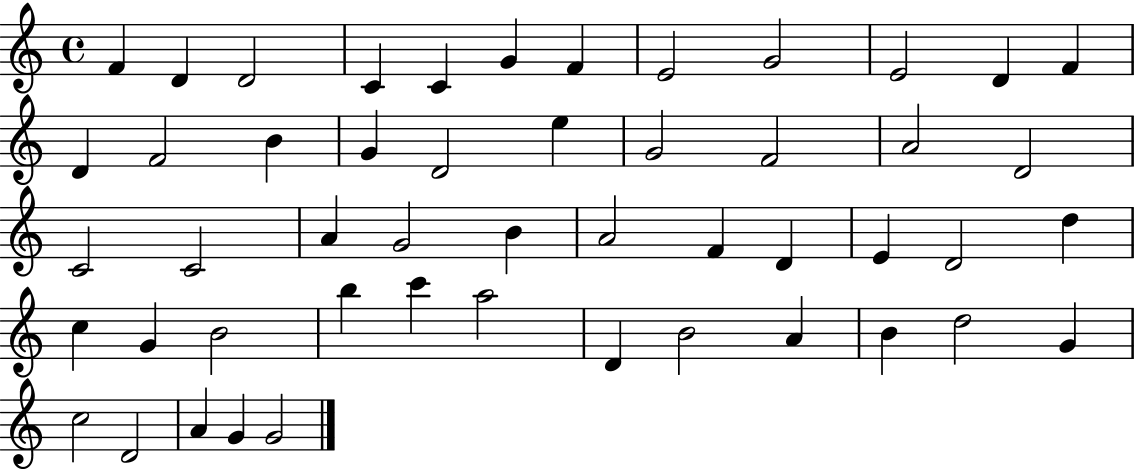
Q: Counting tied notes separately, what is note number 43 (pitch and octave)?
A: B4